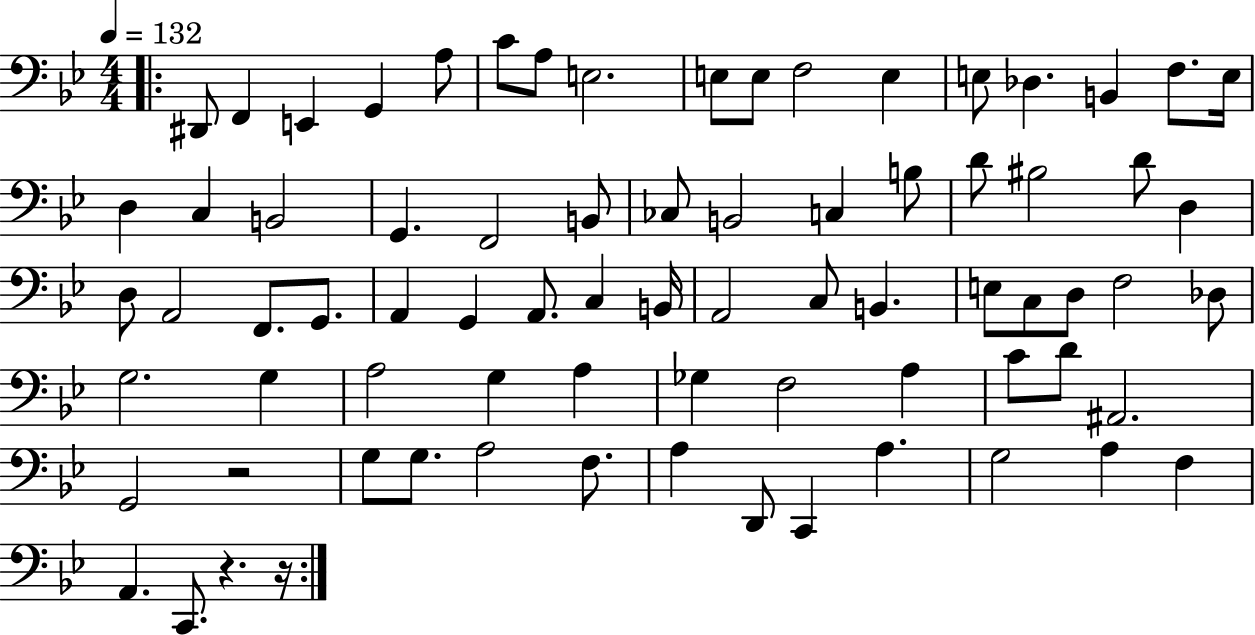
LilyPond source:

{
  \clef bass
  \numericTimeSignature
  \time 4/4
  \key bes \major
  \tempo 4 = 132
  \repeat volta 2 { \bar ".|:" dis,8 f,4 e,4 g,4 a8 | c'8 a8 e2. | e8 e8 f2 e4 | e8 des4. b,4 f8. e16 | \break d4 c4 b,2 | g,4. f,2 b,8 | ces8 b,2 c4 b8 | d'8 bis2 d'8 d4 | \break d8 a,2 f,8. g,8. | a,4 g,4 a,8. c4 b,16 | a,2 c8 b,4. | e8 c8 d8 f2 des8 | \break g2. g4 | a2 g4 a4 | ges4 f2 a4 | c'8 d'8 ais,2. | \break g,2 r2 | g8 g8. a2 f8. | a4 d,8 c,4 a4. | g2 a4 f4 | \break a,4. c,8. r4. r16 | }
}